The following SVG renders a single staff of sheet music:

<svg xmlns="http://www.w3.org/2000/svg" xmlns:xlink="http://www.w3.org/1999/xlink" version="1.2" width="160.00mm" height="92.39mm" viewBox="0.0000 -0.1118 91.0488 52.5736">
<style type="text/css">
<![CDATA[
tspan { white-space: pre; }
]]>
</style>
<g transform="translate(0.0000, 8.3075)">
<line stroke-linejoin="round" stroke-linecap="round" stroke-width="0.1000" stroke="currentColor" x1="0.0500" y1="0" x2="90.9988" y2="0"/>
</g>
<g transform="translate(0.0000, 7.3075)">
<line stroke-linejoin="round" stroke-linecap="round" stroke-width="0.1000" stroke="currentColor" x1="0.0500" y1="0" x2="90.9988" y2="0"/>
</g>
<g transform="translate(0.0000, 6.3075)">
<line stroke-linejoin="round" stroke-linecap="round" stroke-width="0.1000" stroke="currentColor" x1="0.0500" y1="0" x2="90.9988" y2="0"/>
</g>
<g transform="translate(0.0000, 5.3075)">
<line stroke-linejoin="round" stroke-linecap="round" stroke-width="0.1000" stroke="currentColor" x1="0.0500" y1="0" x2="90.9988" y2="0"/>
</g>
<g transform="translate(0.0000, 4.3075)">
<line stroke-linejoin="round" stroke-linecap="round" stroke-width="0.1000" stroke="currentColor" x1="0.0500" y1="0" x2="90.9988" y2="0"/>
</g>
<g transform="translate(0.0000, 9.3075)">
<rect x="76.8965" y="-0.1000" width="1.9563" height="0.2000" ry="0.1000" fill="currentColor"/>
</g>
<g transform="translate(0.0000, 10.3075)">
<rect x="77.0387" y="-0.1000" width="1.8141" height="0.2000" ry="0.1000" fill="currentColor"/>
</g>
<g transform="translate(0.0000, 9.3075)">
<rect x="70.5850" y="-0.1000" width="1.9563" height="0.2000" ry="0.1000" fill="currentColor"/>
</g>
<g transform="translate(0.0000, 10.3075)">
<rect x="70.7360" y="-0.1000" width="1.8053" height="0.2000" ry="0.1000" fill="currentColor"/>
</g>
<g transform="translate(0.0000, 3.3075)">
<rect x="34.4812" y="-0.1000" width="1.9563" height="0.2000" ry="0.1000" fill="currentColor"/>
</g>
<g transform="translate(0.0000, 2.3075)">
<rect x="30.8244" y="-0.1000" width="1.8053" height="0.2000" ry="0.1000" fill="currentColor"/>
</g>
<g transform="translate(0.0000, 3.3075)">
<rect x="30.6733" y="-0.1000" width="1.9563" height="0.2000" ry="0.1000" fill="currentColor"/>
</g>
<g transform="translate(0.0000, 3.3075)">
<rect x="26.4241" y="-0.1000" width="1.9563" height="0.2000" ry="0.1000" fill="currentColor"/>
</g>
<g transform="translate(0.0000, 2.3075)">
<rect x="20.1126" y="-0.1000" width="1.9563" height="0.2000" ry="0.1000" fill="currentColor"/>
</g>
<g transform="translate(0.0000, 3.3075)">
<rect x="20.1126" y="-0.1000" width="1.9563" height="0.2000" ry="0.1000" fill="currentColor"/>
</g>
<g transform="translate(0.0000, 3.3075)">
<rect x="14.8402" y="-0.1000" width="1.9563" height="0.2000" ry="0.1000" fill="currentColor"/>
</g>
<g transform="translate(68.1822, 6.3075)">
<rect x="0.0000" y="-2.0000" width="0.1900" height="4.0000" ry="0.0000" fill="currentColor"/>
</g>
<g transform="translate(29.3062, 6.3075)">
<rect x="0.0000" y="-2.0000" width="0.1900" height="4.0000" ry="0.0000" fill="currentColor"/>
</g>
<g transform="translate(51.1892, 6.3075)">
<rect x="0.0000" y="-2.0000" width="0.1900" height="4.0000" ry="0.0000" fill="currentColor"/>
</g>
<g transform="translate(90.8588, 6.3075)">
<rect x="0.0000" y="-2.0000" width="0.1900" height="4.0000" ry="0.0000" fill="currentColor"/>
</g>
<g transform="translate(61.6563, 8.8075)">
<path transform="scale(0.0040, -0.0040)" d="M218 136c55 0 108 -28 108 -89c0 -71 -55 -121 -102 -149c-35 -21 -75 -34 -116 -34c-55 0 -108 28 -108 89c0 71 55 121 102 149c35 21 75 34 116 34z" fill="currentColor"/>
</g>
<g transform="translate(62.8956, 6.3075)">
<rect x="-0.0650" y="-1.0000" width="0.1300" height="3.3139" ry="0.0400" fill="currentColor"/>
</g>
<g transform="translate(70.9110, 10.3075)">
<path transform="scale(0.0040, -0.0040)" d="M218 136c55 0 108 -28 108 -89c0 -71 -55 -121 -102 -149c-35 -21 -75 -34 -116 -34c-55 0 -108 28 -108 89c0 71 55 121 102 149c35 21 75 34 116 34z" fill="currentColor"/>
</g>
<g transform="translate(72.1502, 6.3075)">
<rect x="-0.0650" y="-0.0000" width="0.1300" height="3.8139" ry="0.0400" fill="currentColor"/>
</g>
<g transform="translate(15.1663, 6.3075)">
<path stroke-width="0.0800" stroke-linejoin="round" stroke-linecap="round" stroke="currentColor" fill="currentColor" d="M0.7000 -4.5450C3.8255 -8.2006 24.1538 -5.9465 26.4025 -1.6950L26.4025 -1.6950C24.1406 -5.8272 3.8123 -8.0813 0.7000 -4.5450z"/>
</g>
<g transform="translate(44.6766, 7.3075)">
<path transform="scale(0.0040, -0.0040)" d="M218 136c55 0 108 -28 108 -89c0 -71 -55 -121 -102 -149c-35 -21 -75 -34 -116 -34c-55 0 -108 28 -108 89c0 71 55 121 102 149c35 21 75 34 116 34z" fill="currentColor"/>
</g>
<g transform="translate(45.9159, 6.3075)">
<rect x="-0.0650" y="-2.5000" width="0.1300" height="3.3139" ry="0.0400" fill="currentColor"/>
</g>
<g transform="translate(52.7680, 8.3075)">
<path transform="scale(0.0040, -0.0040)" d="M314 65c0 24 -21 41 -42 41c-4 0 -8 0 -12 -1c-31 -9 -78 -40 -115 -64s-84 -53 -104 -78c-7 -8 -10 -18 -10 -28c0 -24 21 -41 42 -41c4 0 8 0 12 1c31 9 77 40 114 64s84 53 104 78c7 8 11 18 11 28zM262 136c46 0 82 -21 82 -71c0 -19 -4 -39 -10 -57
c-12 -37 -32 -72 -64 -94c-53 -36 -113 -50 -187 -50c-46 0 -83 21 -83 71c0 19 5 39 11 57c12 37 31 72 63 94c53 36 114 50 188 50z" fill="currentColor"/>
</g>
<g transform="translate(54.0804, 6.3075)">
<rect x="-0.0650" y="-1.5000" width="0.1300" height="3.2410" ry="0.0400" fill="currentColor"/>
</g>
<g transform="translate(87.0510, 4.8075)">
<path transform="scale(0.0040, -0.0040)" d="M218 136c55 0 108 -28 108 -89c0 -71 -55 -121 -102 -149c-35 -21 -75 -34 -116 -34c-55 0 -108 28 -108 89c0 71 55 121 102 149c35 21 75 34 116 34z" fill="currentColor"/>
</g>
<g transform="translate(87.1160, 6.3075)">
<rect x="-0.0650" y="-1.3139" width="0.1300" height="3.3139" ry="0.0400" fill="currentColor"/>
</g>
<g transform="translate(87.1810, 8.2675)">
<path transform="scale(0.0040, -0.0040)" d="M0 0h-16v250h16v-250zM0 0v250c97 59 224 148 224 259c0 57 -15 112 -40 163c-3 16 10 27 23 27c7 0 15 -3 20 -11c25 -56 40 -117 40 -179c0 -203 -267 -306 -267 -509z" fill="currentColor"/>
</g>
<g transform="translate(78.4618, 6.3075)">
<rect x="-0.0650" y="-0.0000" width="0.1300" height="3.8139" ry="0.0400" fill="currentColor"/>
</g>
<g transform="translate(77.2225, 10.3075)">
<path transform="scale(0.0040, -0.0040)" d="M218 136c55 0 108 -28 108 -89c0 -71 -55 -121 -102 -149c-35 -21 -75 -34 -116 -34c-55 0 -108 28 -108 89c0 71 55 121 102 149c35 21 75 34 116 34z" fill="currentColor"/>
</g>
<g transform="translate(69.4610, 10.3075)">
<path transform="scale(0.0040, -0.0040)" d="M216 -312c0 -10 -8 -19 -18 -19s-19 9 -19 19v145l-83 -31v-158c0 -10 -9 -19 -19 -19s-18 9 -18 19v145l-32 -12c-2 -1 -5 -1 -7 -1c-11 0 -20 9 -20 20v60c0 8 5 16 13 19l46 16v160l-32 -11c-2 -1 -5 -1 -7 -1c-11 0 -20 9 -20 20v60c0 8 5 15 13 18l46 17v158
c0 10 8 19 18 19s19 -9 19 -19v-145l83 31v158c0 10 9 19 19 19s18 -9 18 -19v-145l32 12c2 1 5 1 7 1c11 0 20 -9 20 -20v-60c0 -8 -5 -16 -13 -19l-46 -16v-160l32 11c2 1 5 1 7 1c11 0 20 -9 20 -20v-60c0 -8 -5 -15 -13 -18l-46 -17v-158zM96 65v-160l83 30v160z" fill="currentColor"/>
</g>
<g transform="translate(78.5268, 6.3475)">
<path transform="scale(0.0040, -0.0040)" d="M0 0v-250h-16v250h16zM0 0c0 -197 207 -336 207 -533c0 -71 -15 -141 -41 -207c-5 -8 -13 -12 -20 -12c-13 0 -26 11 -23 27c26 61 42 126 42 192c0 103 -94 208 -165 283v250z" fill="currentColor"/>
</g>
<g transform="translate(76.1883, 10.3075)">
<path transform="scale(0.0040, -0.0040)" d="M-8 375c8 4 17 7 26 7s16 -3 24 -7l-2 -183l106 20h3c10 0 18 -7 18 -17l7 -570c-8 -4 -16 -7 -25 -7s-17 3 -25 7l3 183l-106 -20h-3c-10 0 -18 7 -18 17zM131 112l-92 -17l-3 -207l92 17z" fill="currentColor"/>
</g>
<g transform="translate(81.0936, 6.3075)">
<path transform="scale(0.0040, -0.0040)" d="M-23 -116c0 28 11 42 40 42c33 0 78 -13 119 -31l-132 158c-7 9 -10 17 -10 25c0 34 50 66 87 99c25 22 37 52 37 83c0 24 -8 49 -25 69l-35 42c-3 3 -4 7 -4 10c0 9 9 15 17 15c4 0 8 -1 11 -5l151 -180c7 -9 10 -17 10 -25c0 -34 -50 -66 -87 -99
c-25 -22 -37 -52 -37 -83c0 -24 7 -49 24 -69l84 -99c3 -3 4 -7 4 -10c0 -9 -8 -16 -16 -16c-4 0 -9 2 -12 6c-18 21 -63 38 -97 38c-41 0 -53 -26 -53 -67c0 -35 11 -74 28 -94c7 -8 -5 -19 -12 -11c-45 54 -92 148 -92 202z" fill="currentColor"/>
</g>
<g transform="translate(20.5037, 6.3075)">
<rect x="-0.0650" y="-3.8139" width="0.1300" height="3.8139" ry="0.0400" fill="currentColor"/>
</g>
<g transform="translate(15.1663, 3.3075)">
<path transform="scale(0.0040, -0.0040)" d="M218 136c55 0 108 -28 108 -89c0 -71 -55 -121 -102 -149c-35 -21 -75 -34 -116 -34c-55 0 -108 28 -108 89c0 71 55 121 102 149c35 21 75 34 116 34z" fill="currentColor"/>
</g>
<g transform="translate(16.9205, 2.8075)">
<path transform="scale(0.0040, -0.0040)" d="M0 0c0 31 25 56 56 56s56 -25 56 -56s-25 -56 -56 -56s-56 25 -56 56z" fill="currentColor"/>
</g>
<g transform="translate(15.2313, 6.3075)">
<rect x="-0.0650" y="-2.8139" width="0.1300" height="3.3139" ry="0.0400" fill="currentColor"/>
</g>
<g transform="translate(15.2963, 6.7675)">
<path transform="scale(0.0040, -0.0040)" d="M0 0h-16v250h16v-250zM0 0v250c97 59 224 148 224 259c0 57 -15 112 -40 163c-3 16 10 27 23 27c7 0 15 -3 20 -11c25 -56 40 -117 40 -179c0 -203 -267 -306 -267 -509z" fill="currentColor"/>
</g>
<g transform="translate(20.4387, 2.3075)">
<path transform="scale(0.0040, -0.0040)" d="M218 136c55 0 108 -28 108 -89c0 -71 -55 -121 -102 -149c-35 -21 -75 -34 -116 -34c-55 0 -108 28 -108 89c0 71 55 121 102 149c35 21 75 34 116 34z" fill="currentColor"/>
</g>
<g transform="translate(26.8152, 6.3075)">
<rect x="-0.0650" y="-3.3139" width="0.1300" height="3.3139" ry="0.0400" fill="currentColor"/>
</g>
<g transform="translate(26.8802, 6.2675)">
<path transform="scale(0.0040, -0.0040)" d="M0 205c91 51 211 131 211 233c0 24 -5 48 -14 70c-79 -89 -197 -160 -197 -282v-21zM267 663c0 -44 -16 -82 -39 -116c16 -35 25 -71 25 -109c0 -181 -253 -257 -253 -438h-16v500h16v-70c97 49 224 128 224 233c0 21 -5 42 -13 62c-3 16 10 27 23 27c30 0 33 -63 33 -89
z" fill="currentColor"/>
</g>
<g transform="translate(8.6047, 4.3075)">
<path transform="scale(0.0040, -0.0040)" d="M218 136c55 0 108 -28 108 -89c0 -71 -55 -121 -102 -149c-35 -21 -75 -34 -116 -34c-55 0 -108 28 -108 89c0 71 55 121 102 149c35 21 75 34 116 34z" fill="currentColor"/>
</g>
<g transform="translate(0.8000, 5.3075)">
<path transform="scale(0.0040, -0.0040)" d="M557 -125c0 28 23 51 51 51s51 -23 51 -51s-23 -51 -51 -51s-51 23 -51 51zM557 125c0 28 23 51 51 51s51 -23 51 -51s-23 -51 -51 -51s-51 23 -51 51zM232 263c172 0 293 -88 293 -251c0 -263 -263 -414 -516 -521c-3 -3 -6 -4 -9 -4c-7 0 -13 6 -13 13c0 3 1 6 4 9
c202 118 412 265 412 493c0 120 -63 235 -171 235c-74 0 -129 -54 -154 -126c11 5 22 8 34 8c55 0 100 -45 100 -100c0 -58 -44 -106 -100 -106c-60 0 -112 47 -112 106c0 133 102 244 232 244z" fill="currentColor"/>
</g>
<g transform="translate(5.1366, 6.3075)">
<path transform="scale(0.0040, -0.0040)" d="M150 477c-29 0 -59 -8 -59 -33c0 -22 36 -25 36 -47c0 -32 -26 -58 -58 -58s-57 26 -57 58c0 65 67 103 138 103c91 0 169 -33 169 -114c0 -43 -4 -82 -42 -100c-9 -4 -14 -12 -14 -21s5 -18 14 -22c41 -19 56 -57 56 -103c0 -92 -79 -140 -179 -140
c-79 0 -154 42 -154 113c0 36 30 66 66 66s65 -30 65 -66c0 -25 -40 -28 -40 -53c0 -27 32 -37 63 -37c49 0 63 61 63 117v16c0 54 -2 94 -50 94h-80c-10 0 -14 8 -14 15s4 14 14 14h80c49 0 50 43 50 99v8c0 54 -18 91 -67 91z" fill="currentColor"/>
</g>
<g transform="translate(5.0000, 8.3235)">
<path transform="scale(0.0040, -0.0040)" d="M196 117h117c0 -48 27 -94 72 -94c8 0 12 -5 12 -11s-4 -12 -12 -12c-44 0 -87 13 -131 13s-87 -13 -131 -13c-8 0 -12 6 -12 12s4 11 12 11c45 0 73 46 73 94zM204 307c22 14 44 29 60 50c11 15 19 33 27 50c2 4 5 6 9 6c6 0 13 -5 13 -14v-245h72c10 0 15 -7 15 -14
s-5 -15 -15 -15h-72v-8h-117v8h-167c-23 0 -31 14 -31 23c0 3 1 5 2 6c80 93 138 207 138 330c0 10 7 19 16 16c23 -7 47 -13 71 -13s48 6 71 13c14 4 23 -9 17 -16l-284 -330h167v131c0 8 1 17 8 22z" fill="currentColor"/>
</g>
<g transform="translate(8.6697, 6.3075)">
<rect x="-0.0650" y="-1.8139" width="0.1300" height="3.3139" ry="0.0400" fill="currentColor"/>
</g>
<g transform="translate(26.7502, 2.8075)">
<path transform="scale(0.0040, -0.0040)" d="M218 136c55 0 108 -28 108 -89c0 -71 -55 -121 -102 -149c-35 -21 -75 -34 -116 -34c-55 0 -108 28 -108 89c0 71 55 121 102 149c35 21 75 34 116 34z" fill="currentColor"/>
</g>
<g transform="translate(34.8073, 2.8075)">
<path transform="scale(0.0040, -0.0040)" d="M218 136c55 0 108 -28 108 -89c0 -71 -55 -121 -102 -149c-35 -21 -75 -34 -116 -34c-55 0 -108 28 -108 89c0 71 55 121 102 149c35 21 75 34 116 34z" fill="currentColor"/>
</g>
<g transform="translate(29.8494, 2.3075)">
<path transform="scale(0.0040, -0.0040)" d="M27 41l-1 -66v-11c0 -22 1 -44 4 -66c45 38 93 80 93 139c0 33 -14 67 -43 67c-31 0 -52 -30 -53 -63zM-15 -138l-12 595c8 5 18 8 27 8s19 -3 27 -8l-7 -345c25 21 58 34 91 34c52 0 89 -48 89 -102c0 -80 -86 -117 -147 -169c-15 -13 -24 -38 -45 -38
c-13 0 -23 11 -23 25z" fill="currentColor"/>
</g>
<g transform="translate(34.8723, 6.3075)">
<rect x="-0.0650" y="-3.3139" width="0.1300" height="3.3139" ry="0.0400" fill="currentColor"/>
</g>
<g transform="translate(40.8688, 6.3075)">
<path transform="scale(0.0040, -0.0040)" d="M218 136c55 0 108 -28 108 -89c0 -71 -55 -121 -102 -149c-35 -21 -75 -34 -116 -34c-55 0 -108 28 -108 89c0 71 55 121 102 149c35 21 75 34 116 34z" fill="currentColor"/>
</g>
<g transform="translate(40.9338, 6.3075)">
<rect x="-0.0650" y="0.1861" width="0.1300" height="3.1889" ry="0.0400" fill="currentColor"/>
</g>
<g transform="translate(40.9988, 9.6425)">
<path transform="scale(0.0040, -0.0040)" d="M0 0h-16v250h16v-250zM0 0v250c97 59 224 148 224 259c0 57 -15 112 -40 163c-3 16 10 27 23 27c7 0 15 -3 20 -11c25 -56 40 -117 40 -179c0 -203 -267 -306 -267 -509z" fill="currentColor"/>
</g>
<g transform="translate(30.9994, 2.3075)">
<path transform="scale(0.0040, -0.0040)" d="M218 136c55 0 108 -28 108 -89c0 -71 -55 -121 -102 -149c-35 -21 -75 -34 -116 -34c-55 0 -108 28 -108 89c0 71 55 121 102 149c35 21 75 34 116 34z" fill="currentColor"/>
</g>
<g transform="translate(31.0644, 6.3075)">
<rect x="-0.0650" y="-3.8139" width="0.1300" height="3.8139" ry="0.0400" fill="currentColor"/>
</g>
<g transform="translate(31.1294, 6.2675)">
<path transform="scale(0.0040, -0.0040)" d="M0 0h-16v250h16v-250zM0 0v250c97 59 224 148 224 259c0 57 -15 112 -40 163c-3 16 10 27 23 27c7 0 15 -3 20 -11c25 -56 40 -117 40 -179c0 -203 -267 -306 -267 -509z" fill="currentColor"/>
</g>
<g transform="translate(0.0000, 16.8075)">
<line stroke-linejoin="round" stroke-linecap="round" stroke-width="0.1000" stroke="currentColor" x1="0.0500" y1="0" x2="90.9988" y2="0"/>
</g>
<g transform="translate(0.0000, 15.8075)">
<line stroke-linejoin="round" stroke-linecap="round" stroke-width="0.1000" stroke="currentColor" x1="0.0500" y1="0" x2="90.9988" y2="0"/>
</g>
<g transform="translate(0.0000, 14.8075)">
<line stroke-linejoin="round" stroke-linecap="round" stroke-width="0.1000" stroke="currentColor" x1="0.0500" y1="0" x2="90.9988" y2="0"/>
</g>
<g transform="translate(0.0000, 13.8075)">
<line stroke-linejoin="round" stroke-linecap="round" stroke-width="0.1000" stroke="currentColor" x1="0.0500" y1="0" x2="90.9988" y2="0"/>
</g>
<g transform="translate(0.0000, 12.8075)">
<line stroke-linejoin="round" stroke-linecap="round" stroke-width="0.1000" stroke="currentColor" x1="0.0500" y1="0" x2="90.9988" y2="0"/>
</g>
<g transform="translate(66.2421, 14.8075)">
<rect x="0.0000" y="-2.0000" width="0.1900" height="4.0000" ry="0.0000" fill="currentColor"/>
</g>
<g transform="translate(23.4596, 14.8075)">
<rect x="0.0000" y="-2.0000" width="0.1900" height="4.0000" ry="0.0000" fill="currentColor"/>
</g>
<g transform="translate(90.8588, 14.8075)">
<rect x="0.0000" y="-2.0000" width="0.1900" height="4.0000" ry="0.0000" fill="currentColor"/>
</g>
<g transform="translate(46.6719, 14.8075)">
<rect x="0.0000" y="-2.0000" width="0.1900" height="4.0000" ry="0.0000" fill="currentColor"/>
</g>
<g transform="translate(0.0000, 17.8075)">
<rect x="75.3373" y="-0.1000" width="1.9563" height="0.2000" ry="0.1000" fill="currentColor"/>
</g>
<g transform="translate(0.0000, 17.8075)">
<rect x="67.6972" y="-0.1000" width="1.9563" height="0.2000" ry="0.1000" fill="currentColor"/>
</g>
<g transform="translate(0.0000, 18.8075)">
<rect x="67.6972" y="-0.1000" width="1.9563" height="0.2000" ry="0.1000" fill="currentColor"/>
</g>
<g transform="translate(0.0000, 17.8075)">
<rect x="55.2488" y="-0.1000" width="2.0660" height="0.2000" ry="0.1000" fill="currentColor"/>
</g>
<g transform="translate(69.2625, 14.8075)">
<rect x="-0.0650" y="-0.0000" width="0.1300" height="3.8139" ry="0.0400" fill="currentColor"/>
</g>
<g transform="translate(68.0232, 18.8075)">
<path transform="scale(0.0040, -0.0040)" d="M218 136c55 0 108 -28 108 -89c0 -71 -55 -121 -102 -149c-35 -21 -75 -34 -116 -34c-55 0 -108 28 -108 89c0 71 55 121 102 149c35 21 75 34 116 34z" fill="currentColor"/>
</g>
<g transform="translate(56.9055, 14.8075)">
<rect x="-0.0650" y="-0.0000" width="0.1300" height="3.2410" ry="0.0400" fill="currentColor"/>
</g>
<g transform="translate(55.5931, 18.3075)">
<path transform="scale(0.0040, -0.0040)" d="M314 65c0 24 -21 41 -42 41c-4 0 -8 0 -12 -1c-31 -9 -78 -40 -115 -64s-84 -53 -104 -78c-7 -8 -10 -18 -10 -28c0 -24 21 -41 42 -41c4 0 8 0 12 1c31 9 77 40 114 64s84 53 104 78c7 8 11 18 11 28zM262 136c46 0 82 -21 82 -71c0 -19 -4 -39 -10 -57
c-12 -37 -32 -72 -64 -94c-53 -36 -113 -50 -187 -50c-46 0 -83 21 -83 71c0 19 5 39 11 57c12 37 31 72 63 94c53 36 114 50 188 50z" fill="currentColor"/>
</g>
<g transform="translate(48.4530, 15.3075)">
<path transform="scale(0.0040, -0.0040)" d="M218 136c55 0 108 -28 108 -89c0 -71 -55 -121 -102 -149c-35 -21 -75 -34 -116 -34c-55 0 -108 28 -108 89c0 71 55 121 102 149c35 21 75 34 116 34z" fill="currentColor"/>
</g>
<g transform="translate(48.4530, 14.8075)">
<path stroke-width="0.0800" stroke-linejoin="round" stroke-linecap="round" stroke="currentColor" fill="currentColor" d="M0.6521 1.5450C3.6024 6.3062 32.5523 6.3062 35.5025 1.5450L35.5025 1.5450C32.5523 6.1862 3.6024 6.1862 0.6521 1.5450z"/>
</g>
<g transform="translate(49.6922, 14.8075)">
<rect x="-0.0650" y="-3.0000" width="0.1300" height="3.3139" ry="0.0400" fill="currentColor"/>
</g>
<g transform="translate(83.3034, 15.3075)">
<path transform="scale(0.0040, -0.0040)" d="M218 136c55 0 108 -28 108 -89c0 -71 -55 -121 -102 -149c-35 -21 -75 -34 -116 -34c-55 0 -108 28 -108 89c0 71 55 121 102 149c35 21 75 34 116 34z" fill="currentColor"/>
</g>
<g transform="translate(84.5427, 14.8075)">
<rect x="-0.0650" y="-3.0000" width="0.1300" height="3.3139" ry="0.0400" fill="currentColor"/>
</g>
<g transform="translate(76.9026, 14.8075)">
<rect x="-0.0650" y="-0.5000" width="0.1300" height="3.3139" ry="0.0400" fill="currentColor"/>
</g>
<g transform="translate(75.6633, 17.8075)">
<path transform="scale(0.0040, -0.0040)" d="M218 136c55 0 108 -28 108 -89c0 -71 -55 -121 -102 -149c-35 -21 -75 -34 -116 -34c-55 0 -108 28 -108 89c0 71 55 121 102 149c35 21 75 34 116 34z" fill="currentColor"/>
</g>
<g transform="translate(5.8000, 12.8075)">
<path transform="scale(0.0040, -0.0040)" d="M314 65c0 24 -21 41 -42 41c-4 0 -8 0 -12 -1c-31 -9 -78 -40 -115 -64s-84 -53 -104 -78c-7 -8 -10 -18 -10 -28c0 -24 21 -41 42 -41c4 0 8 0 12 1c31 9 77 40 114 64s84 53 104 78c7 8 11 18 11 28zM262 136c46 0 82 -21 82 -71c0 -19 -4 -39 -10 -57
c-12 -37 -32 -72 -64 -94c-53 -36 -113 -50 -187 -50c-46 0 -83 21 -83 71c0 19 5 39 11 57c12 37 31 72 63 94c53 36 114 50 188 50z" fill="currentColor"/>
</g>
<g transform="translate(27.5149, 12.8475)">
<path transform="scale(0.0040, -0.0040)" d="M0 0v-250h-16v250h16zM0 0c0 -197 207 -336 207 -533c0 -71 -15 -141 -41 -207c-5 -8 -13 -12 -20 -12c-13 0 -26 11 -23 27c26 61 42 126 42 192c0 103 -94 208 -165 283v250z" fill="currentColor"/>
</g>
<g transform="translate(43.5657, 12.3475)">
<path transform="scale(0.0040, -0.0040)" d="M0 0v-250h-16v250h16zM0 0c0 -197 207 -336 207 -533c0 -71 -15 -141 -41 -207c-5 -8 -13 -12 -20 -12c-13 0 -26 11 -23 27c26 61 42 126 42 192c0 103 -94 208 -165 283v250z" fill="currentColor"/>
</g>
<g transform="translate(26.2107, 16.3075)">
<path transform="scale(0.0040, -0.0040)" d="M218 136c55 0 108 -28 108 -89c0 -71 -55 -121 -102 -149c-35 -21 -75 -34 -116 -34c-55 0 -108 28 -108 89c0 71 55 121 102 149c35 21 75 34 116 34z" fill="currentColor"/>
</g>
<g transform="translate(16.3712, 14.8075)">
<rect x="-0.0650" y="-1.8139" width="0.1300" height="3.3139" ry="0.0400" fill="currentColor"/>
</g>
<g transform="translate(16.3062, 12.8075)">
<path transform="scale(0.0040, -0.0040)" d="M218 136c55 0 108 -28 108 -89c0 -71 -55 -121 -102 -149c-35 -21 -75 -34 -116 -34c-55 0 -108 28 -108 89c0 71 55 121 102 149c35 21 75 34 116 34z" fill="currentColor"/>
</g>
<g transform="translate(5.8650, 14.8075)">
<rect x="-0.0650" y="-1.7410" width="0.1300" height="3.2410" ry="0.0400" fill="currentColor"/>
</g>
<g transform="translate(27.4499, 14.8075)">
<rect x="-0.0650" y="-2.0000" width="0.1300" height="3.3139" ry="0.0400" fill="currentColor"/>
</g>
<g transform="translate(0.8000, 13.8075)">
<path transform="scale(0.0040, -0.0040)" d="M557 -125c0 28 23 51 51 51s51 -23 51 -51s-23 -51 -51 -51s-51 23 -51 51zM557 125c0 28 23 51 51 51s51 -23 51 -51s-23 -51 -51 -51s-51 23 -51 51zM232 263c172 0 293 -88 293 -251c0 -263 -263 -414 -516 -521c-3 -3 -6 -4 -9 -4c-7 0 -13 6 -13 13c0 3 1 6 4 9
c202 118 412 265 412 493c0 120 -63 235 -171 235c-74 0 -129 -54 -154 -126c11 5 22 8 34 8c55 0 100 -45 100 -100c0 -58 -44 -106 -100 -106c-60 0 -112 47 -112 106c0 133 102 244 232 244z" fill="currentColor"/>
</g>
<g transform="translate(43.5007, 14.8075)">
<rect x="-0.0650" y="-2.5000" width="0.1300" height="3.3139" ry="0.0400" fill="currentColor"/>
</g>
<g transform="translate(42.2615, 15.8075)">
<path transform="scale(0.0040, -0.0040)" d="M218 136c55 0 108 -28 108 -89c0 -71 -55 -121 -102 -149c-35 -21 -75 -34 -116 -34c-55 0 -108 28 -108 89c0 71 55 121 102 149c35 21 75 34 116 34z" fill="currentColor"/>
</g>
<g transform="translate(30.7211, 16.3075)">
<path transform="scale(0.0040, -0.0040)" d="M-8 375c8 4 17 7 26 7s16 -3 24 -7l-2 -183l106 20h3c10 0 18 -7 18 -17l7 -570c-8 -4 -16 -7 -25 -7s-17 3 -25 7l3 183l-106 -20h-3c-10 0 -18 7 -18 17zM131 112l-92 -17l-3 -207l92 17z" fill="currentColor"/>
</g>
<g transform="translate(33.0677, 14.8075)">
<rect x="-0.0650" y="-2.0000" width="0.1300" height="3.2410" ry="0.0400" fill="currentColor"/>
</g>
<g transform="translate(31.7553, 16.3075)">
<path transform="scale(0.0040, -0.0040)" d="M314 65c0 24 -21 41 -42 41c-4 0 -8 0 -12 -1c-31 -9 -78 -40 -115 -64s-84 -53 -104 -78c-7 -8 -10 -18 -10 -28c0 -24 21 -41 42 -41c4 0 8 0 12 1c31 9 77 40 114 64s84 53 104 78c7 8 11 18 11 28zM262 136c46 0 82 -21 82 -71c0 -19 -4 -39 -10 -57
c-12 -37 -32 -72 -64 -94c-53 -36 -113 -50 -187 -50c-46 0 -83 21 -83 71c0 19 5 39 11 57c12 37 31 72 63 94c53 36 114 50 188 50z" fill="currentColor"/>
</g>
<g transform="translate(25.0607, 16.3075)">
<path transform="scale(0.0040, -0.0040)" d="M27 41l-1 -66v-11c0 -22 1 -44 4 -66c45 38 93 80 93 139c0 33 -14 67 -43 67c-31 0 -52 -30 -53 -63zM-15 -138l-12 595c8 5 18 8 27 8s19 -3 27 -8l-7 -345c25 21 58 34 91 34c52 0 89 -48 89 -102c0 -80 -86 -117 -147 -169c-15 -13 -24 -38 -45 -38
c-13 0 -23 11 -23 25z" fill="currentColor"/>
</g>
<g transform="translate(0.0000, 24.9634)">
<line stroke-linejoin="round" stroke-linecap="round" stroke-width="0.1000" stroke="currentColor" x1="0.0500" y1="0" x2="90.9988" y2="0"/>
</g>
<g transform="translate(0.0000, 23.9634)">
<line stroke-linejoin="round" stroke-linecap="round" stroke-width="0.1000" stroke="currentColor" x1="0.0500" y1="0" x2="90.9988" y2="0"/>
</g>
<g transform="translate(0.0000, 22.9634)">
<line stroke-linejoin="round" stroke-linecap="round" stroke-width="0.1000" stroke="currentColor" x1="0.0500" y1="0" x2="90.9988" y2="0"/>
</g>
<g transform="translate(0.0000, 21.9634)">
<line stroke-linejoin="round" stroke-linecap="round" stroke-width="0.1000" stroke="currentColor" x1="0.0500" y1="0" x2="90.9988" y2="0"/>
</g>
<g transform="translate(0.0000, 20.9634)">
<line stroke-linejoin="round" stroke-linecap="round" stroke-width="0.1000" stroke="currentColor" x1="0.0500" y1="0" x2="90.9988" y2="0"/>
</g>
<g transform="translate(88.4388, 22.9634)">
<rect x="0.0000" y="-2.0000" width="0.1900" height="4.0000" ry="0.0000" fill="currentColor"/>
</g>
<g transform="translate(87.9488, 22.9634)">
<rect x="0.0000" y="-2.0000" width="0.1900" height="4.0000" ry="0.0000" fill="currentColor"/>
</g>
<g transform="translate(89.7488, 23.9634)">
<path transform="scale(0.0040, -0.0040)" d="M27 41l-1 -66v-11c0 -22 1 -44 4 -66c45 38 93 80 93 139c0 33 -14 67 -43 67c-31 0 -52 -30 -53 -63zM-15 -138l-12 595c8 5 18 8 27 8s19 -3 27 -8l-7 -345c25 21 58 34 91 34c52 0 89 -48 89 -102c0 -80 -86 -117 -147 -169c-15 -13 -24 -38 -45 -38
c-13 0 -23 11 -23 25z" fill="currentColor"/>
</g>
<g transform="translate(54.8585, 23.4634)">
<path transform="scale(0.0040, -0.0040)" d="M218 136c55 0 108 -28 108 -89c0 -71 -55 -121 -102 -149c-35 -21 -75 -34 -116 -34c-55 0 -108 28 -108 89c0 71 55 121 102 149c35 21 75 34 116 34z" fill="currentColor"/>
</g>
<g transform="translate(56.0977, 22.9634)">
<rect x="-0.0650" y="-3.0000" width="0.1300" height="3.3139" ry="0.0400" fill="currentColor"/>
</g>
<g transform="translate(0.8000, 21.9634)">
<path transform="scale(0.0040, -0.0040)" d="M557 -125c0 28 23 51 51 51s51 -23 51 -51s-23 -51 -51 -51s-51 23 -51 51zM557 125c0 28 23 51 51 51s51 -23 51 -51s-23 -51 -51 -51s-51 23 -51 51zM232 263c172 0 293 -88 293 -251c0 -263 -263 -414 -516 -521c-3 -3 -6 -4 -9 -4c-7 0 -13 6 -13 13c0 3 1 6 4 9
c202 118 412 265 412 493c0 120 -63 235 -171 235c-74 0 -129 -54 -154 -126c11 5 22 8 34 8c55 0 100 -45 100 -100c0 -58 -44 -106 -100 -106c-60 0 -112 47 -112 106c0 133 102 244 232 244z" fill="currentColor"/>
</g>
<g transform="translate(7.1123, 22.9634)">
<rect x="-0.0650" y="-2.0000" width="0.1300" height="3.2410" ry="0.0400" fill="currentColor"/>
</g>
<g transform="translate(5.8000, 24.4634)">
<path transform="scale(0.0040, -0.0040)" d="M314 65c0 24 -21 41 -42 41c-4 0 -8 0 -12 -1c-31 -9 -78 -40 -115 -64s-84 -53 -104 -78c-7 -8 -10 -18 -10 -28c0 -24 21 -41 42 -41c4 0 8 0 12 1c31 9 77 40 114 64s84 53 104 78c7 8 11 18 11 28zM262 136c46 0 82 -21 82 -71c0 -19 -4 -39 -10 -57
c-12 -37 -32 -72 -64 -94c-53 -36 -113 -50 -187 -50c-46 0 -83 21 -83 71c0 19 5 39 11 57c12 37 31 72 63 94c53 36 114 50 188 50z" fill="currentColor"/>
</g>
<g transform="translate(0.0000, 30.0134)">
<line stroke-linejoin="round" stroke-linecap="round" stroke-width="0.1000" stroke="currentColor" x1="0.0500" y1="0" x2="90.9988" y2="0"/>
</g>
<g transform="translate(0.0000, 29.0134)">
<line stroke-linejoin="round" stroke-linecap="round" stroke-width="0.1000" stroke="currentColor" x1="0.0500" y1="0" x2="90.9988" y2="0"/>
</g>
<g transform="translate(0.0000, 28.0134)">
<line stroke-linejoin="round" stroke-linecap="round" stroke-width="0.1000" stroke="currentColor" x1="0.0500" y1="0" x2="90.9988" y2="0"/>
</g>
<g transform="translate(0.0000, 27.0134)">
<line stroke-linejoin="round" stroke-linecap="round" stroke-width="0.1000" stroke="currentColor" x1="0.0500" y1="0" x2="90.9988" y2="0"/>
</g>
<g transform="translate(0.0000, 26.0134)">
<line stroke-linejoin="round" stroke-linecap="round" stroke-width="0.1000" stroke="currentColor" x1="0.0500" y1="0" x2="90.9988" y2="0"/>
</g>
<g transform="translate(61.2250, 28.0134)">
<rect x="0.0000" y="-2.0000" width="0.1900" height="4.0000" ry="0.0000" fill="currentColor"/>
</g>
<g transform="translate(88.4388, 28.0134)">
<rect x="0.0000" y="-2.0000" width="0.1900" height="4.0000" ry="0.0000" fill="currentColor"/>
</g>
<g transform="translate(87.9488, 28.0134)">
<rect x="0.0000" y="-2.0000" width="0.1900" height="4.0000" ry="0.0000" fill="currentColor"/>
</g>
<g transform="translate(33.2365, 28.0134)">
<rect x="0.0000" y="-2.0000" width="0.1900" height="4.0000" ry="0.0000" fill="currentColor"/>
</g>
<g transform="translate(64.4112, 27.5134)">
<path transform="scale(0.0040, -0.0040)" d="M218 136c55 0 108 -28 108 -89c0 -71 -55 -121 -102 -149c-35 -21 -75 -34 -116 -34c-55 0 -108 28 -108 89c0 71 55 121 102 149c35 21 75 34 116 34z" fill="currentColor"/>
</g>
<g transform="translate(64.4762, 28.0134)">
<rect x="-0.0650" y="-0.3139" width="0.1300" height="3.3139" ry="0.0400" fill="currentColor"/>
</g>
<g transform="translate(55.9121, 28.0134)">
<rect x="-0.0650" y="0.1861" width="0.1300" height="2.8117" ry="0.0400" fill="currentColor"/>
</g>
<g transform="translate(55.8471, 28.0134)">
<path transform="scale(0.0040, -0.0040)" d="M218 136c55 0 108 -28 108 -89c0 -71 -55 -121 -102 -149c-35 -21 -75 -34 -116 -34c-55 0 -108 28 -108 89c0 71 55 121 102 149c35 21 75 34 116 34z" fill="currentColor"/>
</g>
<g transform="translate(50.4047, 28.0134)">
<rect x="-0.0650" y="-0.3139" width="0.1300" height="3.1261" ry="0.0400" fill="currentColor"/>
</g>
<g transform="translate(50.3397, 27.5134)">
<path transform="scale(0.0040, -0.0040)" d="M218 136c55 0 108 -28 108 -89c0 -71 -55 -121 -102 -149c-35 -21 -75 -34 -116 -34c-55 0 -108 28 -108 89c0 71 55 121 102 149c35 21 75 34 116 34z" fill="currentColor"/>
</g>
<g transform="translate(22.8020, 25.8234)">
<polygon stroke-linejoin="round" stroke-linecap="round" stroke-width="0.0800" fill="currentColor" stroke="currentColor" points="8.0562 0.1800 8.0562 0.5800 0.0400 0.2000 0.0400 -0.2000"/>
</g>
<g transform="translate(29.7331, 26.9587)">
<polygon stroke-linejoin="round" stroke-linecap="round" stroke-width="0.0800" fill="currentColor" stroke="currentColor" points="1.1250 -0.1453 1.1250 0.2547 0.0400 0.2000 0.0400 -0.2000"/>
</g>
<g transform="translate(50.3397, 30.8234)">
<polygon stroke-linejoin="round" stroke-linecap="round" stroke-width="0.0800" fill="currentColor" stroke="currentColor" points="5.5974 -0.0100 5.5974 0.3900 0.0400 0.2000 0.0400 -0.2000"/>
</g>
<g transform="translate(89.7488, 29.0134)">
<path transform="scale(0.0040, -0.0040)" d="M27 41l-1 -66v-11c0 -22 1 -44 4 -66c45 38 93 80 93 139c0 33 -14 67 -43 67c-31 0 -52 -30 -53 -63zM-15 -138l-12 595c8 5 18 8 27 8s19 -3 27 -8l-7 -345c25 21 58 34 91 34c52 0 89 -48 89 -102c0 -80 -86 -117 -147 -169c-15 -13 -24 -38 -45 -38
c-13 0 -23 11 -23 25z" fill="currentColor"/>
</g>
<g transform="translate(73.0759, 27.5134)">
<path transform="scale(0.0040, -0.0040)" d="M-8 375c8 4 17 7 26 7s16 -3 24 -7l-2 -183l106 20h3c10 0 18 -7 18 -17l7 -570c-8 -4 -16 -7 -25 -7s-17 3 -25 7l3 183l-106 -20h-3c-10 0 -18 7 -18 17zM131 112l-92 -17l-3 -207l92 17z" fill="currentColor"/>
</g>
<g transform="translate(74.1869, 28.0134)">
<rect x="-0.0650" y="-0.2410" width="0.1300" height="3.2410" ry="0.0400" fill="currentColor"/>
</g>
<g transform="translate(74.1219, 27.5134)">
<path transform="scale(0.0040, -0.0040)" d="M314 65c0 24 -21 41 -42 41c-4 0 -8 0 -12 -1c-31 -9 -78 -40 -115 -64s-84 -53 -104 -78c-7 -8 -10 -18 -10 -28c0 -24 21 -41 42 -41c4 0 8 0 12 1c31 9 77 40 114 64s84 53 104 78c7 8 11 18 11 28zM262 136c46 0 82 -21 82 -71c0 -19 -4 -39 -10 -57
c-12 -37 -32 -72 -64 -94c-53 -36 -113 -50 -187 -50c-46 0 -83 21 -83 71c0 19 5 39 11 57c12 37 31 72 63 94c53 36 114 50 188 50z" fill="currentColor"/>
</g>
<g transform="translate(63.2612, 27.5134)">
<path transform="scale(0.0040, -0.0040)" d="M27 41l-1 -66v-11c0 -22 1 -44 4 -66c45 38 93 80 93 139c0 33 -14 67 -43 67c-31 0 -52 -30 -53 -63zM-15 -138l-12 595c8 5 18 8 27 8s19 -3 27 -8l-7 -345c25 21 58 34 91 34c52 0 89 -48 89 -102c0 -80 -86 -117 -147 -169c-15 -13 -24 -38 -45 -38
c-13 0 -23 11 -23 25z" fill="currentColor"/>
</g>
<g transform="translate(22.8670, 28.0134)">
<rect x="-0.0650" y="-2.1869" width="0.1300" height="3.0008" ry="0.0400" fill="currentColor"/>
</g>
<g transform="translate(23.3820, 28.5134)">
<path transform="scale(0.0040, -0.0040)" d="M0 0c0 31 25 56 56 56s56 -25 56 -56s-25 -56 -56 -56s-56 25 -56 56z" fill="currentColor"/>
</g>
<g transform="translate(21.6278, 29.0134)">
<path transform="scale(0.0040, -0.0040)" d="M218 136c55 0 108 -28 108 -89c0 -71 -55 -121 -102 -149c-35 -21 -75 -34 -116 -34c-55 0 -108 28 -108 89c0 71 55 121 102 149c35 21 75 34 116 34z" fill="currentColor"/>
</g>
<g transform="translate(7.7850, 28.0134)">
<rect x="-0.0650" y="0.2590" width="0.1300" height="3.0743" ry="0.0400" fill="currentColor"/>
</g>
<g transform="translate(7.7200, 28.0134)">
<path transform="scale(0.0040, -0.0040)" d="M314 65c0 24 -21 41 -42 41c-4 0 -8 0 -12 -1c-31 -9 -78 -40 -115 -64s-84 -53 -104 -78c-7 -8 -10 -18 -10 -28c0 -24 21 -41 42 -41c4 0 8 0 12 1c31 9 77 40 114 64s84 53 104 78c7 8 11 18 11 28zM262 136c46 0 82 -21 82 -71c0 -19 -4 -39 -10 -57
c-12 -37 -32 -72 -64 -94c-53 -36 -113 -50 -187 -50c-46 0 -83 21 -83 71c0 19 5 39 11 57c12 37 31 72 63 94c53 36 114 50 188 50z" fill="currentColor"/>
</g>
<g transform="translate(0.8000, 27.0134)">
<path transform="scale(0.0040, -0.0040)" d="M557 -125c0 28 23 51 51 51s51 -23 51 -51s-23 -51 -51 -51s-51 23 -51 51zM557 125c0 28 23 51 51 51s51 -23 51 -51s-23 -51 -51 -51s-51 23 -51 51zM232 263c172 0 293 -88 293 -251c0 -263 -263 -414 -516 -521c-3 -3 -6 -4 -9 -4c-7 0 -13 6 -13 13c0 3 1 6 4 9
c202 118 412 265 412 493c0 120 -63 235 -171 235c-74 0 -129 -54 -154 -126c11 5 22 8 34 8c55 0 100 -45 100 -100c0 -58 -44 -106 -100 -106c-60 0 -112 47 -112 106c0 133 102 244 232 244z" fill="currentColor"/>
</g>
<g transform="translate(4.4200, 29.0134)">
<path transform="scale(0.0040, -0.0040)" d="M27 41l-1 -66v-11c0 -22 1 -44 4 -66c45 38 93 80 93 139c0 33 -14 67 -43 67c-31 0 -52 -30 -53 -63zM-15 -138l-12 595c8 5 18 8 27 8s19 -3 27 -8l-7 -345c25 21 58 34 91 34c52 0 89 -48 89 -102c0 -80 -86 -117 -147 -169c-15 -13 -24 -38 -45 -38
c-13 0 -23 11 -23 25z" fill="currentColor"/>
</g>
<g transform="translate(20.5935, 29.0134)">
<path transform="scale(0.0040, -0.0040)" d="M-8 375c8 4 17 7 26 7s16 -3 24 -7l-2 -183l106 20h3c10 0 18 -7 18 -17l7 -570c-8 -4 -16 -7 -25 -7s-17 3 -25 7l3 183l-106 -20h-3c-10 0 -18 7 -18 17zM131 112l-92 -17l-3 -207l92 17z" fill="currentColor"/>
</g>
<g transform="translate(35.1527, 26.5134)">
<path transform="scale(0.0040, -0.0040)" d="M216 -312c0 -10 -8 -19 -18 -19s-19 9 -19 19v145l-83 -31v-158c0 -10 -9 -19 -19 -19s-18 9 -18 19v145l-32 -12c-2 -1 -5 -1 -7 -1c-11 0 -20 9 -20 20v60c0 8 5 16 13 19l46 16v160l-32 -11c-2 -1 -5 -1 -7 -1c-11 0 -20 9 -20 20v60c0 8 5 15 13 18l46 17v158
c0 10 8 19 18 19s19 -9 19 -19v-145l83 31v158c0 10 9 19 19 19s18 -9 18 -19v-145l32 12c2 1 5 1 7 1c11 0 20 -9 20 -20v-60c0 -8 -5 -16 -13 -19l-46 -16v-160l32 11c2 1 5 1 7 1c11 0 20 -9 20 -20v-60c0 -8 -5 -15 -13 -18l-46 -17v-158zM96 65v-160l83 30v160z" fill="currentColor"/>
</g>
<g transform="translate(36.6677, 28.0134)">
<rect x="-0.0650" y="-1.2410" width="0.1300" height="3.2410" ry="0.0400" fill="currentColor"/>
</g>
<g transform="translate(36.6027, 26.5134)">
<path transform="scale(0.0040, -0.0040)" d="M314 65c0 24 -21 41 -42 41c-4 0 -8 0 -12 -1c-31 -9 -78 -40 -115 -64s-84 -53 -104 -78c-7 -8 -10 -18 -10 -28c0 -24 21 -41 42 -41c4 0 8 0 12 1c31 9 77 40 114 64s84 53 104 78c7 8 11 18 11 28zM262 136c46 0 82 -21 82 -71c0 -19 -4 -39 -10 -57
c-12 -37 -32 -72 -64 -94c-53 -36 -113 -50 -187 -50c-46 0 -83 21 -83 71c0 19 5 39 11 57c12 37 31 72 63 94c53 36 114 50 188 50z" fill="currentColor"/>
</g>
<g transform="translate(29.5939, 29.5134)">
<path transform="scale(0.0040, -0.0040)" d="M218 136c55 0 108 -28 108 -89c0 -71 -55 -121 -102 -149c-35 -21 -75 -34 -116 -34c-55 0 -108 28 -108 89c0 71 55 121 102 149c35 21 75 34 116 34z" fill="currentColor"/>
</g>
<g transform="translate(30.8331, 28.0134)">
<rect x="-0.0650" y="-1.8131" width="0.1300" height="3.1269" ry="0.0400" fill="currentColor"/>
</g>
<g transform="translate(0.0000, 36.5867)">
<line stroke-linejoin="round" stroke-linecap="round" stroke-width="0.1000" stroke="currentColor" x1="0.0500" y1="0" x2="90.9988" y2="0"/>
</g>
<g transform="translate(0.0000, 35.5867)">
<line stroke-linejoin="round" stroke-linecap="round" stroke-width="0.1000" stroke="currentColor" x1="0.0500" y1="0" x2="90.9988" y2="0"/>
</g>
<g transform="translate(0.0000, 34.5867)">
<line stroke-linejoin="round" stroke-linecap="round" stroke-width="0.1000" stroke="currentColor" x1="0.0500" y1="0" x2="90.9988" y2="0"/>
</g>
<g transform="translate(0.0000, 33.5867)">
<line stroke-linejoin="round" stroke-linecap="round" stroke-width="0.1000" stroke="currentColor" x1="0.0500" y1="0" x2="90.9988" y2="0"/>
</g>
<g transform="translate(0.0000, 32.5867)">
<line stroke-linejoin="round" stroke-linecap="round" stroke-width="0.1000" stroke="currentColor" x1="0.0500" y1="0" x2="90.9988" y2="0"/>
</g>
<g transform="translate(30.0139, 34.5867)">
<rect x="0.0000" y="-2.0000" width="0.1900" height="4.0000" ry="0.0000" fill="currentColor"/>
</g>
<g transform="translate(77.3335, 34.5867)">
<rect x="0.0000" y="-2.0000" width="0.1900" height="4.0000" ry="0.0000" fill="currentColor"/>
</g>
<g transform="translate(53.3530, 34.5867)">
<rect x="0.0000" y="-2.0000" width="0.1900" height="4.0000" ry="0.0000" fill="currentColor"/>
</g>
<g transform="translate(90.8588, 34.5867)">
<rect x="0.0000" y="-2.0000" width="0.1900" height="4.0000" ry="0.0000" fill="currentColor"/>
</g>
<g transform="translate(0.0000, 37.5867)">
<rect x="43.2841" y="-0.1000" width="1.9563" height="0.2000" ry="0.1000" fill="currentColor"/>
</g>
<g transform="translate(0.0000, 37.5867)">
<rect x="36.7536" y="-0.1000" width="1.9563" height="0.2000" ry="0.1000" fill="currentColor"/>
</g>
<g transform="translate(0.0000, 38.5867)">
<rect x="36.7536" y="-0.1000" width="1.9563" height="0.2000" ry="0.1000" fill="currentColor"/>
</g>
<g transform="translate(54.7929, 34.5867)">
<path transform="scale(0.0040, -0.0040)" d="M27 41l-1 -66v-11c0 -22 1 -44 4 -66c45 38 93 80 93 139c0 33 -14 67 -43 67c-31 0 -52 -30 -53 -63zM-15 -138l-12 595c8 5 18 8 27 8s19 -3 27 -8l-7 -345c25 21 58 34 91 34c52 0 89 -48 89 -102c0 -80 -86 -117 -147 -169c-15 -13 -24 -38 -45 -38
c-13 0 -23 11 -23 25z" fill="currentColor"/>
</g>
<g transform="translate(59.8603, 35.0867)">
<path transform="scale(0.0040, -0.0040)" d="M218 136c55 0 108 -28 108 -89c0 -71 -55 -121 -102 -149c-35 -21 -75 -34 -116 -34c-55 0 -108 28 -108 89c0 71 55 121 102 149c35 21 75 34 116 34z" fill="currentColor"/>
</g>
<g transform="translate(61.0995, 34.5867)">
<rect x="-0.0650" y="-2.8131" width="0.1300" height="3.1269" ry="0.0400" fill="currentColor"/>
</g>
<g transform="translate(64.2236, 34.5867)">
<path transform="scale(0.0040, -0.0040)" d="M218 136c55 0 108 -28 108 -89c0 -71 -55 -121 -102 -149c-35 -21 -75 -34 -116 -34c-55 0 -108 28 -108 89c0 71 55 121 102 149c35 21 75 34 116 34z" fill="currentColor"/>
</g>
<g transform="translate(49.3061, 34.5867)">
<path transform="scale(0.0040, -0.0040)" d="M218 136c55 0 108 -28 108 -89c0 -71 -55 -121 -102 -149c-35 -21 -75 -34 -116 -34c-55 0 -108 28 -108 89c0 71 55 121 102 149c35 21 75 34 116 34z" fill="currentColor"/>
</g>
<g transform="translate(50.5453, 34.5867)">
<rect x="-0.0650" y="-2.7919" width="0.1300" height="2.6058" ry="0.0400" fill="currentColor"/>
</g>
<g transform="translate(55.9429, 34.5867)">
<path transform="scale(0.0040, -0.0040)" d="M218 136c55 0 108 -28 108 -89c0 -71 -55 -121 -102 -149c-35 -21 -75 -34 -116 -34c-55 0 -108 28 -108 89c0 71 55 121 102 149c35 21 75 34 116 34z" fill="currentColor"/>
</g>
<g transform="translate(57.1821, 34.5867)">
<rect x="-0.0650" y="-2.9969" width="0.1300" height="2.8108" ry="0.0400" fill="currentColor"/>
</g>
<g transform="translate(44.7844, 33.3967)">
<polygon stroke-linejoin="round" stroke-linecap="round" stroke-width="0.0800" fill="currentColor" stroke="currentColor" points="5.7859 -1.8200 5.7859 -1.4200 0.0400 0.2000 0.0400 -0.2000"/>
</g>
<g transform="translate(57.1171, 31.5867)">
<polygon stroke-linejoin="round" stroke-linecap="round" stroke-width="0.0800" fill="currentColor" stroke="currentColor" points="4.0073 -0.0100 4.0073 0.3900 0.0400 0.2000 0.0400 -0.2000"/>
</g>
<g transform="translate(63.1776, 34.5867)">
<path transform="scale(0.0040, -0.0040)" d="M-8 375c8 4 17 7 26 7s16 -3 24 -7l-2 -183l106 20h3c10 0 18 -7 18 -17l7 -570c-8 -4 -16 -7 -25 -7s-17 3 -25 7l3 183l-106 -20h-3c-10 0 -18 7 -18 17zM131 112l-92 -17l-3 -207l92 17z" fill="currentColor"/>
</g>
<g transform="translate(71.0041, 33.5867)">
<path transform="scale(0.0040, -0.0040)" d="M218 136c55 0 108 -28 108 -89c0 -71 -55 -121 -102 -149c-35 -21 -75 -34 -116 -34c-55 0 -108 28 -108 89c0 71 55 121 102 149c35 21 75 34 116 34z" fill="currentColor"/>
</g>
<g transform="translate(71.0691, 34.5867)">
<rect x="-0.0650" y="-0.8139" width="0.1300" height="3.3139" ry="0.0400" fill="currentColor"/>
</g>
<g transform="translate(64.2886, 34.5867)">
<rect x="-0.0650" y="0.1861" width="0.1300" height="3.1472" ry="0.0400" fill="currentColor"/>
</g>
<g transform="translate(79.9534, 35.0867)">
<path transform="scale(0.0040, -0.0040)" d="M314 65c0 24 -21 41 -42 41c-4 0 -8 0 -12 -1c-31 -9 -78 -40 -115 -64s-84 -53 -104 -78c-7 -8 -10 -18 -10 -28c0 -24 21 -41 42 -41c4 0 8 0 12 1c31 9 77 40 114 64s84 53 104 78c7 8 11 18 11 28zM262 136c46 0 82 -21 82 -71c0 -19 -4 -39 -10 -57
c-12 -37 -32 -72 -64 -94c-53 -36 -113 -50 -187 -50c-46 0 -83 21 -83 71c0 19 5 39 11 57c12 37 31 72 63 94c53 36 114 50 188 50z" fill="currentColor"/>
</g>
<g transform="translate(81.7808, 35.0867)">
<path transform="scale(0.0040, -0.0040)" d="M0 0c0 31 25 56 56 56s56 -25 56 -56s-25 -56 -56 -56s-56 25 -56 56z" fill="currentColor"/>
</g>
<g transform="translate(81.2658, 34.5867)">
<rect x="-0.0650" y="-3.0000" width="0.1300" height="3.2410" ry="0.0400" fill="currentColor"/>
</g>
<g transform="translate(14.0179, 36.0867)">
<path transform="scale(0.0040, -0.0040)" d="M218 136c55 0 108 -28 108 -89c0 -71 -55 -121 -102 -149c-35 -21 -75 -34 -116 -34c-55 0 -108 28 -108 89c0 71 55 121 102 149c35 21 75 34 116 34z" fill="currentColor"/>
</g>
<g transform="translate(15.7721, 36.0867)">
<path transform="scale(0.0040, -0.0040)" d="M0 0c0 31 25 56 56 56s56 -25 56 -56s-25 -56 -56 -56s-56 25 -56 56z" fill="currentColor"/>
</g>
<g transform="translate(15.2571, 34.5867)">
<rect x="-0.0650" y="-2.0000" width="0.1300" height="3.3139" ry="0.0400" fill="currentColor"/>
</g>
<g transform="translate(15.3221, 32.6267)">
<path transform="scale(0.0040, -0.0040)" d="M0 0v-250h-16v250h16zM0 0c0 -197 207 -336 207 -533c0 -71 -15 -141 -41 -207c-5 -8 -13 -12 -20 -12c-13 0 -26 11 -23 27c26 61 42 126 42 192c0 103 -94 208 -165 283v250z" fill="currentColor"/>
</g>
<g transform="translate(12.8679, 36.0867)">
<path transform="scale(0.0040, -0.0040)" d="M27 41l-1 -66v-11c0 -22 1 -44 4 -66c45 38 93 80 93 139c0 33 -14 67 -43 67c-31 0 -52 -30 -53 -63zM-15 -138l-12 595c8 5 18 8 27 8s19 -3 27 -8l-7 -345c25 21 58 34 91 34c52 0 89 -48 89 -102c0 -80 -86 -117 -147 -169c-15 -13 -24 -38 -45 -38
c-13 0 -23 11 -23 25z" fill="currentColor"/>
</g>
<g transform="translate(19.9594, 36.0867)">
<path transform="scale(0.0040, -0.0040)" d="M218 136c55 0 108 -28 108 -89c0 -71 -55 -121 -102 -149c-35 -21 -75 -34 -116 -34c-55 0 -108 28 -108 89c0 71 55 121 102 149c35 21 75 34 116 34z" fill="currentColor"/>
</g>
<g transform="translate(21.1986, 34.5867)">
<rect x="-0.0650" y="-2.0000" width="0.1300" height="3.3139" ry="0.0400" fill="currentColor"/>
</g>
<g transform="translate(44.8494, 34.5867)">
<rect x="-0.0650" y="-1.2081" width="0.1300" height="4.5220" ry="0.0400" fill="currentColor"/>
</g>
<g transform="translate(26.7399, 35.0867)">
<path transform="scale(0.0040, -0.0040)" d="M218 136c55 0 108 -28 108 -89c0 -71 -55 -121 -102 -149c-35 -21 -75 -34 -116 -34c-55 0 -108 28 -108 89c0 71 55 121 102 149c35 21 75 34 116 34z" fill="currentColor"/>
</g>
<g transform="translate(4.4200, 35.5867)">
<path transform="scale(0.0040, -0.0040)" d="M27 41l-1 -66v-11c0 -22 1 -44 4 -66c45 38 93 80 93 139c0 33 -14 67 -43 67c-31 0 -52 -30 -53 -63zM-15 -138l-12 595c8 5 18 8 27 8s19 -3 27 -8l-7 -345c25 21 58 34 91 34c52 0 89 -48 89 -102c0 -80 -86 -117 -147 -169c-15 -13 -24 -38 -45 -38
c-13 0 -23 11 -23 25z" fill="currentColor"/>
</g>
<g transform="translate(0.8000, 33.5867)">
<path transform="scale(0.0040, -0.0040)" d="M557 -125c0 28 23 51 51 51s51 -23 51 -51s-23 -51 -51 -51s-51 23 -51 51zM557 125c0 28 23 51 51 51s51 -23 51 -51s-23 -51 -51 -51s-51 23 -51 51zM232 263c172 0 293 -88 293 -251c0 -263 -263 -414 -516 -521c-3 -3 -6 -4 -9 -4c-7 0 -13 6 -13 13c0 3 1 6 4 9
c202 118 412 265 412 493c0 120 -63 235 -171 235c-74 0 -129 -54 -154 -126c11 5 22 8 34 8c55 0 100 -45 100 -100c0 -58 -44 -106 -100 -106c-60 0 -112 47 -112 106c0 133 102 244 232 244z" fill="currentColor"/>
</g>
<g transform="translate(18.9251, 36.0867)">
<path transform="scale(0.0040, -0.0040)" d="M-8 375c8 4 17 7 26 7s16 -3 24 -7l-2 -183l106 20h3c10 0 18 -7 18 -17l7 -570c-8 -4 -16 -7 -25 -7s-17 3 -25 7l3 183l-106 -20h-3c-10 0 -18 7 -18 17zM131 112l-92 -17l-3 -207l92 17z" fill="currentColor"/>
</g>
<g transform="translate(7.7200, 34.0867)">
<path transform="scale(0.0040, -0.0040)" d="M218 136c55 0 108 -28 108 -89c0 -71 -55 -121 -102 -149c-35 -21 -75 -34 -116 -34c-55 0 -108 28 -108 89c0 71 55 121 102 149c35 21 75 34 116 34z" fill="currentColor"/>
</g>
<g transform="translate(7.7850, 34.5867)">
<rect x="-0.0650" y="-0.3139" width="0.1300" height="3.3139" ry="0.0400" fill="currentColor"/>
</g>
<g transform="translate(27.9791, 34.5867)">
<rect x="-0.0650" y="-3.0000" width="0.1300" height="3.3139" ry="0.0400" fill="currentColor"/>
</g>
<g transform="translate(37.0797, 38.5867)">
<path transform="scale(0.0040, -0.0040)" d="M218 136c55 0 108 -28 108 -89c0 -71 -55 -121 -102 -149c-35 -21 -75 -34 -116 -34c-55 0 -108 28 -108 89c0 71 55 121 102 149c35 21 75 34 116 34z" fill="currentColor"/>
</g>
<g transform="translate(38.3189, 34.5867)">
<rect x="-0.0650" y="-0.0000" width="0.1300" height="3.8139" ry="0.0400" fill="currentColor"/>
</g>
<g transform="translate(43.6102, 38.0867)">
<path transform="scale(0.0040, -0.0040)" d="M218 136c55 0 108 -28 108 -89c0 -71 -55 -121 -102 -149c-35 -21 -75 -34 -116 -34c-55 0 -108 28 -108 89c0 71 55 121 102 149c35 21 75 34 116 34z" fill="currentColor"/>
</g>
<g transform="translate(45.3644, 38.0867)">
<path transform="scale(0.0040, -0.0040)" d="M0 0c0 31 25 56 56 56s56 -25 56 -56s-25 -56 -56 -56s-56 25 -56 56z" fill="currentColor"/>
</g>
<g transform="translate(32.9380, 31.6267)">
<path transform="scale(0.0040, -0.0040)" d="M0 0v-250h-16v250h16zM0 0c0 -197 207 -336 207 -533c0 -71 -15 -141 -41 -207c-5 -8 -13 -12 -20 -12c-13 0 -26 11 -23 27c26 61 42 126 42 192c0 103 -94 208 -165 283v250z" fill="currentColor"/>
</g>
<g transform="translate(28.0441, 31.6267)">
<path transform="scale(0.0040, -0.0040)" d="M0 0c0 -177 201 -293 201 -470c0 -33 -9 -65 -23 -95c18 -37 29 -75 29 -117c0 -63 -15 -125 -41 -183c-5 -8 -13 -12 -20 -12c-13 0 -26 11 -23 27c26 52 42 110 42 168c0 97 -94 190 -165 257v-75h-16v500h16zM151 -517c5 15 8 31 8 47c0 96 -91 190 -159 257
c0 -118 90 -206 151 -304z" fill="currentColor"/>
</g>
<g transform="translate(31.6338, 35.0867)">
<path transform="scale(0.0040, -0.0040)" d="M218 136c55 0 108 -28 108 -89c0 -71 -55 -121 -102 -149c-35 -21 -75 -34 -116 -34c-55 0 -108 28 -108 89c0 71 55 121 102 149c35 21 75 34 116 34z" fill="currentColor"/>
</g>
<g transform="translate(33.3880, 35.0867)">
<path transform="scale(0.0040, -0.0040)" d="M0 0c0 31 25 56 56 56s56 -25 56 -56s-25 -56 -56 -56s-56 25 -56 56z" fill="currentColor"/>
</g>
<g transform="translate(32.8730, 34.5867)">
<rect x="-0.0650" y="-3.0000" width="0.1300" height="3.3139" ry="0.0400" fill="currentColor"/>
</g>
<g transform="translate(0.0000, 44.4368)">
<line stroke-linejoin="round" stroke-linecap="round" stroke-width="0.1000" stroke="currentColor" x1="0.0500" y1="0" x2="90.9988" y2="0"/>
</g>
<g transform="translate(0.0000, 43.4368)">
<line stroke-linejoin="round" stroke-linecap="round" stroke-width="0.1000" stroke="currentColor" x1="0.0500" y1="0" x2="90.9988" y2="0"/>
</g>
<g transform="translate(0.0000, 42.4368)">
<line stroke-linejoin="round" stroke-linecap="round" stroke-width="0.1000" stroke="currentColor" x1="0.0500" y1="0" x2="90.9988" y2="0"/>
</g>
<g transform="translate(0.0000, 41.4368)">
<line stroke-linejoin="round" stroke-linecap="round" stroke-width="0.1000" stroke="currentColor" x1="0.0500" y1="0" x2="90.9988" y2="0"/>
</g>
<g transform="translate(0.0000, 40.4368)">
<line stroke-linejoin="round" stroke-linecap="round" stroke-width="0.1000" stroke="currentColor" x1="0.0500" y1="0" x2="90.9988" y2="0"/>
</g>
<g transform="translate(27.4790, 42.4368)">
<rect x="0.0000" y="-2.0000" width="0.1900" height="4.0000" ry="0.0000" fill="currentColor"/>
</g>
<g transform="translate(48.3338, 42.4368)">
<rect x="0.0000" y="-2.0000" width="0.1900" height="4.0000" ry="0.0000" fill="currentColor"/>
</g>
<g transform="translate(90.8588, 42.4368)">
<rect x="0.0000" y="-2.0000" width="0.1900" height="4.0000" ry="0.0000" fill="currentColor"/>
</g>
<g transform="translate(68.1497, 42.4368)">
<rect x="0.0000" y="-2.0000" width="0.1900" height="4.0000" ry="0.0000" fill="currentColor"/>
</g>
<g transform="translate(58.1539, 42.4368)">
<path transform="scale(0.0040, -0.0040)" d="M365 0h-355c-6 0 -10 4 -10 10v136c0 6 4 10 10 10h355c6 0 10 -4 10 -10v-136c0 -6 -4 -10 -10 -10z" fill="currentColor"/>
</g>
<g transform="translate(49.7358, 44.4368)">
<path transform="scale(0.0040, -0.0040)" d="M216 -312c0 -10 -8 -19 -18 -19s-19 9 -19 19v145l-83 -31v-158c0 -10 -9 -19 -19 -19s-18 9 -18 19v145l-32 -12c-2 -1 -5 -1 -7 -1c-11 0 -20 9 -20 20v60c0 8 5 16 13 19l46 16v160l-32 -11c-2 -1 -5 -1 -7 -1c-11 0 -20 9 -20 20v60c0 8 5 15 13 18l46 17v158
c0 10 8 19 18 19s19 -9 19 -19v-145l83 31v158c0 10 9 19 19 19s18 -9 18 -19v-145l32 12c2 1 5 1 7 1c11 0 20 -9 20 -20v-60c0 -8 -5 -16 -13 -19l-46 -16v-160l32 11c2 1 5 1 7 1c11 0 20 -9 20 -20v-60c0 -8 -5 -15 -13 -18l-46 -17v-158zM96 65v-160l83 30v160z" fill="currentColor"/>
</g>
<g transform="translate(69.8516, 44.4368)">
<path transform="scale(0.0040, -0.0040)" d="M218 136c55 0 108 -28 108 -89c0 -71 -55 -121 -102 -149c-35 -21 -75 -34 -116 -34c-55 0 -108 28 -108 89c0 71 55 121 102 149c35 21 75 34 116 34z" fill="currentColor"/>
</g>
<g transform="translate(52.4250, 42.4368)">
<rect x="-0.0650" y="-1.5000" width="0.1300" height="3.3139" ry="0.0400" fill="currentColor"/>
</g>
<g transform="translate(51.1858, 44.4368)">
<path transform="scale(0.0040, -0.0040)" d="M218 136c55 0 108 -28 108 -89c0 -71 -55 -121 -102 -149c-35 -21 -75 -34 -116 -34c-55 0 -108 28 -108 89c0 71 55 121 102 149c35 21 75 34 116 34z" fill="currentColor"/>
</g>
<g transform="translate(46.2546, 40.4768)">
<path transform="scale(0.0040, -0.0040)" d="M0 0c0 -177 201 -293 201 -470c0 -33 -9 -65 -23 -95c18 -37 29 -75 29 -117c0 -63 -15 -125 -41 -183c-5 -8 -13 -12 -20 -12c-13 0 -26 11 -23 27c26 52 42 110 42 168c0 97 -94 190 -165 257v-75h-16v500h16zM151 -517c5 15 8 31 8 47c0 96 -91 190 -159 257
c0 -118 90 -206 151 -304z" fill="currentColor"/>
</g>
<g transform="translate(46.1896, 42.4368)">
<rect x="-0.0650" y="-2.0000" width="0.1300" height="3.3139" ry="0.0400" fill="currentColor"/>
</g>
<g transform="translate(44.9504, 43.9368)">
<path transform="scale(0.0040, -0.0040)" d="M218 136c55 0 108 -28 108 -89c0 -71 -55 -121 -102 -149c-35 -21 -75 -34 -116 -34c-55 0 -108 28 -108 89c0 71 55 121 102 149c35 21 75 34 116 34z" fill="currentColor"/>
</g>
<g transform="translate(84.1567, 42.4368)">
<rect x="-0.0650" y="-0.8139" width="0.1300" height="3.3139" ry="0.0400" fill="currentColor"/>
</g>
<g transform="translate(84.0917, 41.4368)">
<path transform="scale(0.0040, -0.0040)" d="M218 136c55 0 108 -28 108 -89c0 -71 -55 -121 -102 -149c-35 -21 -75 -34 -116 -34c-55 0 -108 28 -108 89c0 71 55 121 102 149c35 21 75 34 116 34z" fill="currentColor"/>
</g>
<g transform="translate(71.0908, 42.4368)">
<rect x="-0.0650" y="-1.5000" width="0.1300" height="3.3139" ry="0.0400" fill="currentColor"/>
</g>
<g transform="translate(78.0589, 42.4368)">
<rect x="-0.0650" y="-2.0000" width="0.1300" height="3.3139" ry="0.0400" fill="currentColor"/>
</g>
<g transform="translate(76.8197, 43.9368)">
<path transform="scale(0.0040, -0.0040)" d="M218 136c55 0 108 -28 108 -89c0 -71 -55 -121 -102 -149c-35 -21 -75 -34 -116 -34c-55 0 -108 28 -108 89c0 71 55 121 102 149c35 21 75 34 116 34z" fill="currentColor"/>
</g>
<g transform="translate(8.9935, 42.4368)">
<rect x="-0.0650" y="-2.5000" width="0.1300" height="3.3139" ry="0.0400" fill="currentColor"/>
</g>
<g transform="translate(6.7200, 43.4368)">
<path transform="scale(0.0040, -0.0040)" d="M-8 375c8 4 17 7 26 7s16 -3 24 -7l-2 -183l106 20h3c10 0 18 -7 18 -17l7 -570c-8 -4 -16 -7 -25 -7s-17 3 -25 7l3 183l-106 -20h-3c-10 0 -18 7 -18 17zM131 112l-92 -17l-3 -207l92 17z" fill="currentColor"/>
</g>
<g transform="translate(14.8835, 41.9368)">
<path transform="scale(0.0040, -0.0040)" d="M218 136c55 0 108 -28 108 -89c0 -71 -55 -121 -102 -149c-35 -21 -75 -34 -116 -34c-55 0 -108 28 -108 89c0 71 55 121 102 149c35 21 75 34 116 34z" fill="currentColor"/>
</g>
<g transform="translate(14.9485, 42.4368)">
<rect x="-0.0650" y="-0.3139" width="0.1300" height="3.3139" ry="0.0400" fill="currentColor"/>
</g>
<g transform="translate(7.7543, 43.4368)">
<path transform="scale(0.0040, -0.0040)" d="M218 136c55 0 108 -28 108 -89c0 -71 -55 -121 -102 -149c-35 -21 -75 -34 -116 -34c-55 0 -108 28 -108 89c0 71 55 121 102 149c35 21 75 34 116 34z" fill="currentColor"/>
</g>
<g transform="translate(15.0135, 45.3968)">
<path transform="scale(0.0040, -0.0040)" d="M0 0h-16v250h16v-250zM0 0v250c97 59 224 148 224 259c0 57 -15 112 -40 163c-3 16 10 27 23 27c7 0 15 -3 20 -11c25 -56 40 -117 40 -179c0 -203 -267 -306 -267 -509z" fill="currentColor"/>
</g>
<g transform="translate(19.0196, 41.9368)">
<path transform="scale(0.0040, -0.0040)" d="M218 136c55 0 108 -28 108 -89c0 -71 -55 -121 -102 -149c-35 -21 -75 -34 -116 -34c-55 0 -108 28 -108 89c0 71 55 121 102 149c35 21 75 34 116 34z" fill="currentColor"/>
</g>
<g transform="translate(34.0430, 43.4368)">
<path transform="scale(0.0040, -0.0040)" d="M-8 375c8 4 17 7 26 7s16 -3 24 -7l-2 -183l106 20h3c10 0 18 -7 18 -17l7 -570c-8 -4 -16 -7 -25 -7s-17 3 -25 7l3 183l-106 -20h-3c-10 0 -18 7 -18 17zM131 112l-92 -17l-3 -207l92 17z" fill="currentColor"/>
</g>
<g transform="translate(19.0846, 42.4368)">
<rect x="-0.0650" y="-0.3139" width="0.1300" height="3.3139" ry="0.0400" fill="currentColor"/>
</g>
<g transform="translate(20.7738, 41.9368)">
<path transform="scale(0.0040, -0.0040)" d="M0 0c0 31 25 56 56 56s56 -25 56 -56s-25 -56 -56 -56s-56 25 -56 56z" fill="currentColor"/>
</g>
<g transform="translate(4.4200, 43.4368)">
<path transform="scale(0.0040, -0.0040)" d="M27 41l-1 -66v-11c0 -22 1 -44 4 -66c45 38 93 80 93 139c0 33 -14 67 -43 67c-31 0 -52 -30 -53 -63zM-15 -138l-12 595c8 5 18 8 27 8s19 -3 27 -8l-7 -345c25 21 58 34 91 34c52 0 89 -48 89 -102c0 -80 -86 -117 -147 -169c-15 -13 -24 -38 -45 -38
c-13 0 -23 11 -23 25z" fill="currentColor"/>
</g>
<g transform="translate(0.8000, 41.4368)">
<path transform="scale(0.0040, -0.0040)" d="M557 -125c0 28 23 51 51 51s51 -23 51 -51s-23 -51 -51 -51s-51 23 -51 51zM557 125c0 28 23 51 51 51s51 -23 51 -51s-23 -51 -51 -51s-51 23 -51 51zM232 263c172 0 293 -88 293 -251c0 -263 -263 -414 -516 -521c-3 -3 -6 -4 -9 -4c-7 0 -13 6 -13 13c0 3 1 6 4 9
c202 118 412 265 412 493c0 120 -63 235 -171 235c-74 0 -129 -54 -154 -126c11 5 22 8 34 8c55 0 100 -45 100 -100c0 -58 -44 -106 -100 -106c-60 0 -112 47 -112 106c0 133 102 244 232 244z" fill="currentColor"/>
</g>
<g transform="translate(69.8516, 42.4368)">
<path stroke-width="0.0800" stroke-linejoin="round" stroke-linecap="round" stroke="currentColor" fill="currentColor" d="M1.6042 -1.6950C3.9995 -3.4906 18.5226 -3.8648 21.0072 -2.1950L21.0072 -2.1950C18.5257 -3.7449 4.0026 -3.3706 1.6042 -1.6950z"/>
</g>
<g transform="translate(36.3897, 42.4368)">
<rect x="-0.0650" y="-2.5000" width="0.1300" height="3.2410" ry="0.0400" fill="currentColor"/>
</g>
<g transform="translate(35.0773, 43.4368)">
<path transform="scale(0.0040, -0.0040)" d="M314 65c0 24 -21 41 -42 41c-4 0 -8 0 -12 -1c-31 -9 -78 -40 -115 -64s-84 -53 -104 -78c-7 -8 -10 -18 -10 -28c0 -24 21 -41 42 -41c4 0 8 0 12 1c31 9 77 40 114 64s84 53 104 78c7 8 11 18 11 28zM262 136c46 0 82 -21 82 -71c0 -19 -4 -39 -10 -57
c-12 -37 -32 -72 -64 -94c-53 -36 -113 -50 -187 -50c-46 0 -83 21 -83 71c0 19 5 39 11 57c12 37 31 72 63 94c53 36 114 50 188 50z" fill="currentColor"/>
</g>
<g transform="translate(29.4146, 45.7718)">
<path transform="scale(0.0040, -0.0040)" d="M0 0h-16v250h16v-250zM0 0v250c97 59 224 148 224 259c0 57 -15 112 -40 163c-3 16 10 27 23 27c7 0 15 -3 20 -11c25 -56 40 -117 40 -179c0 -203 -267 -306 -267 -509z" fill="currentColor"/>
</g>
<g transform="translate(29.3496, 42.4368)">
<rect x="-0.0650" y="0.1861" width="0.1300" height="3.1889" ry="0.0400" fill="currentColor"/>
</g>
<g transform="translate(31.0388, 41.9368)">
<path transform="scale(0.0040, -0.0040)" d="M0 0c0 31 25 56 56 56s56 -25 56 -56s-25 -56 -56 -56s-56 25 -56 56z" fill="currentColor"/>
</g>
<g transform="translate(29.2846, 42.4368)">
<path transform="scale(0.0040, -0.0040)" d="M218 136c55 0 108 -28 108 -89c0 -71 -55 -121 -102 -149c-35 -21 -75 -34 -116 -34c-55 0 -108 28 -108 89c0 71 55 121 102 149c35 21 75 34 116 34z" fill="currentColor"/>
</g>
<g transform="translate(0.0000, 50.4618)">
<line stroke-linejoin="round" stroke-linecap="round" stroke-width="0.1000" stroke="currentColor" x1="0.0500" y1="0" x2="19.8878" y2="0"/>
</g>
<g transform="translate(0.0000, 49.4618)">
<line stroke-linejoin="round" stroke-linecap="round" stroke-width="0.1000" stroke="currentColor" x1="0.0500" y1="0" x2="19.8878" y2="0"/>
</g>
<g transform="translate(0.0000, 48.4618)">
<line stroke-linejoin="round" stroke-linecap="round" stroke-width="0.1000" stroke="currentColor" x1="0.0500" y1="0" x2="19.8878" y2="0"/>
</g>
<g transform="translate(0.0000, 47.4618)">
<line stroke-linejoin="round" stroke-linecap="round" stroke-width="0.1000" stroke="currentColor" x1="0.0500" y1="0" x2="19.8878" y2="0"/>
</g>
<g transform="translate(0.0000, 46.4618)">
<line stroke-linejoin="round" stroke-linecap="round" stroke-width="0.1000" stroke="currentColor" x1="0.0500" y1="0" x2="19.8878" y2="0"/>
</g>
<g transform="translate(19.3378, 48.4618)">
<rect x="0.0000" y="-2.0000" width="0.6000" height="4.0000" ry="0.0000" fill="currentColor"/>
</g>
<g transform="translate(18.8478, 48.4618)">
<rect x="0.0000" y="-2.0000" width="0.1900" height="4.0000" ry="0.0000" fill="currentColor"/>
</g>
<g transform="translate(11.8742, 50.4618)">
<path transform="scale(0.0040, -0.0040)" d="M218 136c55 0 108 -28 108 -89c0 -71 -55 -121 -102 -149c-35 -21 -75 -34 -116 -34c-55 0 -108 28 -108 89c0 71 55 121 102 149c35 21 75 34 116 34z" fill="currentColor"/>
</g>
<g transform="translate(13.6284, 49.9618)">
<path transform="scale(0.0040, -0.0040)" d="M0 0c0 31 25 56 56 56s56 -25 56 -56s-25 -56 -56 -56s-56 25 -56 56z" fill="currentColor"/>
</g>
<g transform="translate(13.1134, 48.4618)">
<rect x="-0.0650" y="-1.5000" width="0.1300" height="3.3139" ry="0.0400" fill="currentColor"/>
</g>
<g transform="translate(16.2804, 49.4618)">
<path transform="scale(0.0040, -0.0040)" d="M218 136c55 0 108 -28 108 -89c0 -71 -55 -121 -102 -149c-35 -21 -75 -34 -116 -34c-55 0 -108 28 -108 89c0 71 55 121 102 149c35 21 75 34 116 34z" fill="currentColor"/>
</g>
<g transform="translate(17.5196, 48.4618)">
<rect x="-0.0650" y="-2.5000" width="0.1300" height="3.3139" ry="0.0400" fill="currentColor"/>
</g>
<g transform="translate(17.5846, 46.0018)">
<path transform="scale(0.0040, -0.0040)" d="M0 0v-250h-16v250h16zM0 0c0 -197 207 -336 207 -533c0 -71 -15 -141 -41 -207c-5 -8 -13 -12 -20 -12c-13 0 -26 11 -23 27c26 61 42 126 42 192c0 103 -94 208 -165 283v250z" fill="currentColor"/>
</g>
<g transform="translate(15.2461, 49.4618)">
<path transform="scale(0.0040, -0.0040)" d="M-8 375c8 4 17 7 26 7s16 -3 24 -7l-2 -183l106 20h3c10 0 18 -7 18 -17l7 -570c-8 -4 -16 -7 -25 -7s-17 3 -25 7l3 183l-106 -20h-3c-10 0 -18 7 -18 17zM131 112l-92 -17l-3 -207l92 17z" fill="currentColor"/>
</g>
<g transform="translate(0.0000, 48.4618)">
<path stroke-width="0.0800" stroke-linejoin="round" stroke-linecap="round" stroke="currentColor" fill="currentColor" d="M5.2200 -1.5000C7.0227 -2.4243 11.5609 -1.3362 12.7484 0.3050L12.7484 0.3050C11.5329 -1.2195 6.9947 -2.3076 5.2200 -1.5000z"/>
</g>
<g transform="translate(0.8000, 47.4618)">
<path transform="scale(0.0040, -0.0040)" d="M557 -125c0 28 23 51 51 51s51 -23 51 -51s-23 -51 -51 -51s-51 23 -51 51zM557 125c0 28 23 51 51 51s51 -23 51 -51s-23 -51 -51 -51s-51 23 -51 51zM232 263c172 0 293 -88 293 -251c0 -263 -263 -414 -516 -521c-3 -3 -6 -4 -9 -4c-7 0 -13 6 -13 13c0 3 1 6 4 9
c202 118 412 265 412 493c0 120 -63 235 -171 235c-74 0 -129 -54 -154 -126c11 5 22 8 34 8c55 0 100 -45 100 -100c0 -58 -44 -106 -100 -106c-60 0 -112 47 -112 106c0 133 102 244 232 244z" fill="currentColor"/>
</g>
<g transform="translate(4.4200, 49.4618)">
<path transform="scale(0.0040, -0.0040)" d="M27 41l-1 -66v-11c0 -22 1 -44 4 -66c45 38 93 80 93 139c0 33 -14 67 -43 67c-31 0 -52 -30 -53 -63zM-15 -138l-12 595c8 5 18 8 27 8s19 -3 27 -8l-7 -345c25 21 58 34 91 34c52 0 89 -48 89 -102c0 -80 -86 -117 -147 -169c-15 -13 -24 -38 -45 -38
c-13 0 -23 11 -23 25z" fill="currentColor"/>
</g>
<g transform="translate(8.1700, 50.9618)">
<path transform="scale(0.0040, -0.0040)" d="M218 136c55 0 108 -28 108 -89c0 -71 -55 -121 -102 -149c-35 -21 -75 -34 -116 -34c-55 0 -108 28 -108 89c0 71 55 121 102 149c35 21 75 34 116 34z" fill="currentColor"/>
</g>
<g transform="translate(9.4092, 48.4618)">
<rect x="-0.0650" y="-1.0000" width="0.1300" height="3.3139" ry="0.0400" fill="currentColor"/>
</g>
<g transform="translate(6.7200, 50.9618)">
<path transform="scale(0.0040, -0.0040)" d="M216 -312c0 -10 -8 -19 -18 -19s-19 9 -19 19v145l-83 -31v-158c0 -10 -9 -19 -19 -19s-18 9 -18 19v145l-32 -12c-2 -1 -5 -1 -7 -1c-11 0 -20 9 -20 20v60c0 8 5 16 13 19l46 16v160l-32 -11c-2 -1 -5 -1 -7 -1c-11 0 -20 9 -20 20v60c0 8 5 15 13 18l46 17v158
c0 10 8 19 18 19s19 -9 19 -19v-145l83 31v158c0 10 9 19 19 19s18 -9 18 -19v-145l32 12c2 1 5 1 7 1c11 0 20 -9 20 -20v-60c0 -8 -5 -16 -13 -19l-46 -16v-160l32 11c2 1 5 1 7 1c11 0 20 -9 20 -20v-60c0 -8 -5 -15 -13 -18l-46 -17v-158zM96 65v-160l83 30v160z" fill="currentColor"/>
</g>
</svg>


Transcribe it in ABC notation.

X:1
T:
M:3/4
L:1/8
K:C clef=bass
A,2 (C3/2 E2 D/2 | _E D2 D,) B,,2 | G,,4 F,,2 | ^C,,2 =C,, z2 G, |
A,4 A,2 | _A,, =A,,4 B,, | (C,2 D,,4 | C,,2 E,,2 C,2) |
A,,4 C,2 ||
K:F clef=bass
D,4 =B,,3/2 A,,/2 | ^G,4 E, D, | _E,2 =E,4 ||
K:F clef=bass
E,2 _A,,3/2 =A,,2 C,/2 | C,3/2 C,,2 D,,3/2 D, | _D, C, =D,2 F,2 | C,6 |
=B,,2 E, E,3 | D,3/2 =B,,4 A,,/2 | ^G,,2 z4 | (G,,2 A,,2 F,2 |
^F,,2 G,,3) =B,, |]